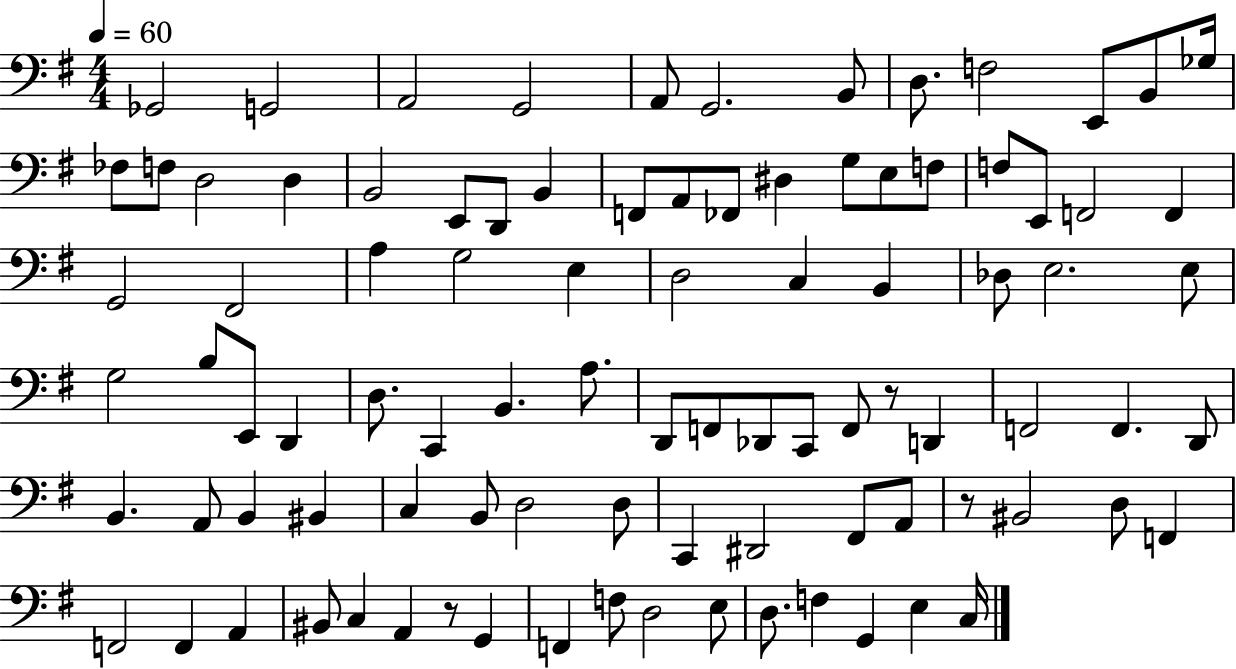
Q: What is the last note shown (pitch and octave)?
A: C3